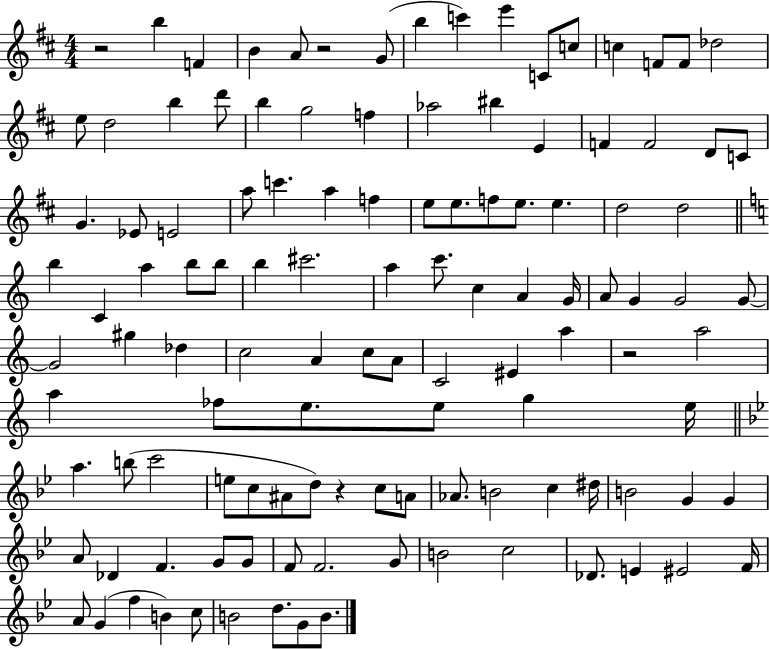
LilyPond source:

{
  \clef treble
  \numericTimeSignature
  \time 4/4
  \key d \major
  r2 b''4 f'4 | b'4 a'8 r2 g'8( | b''4 c'''4) e'''4 c'8 c''8 | c''4 f'8 f'8 des''2 | \break e''8 d''2 b''4 d'''8 | b''4 g''2 f''4 | aes''2 bis''4 e'4 | f'4 f'2 d'8 c'8 | \break g'4. ees'8 e'2 | a''8 c'''4. a''4 f''4 | e''8 e''8. f''8 e''8. e''4. | d''2 d''2 | \break \bar "||" \break \key c \major b''4 c'4 a''4 b''8 b''8 | b''4 cis'''2. | a''4 c'''8. c''4 a'4 g'16 | a'8 g'4 g'2 g'8~ | \break g'2 gis''4 des''4 | c''2 a'4 c''8 a'8 | c'2 eis'4 a''4 | r2 a''2 | \break a''4 fes''8 e''8. e''8 g''4 e''16 | \bar "||" \break \key bes \major a''4. b''8( c'''2 | e''8 c''8 ais'8 d''8) r4 c''8 a'8 | aes'8. b'2 c''4 dis''16 | b'2 g'4 g'4 | \break a'8 des'4 f'4. g'8 g'8 | f'8 f'2. g'8 | b'2 c''2 | des'8. e'4 eis'2 f'16 | \break a'8 g'4( f''4 b'4) c''8 | b'2 d''8. g'8 b'8. | \bar "|."
}